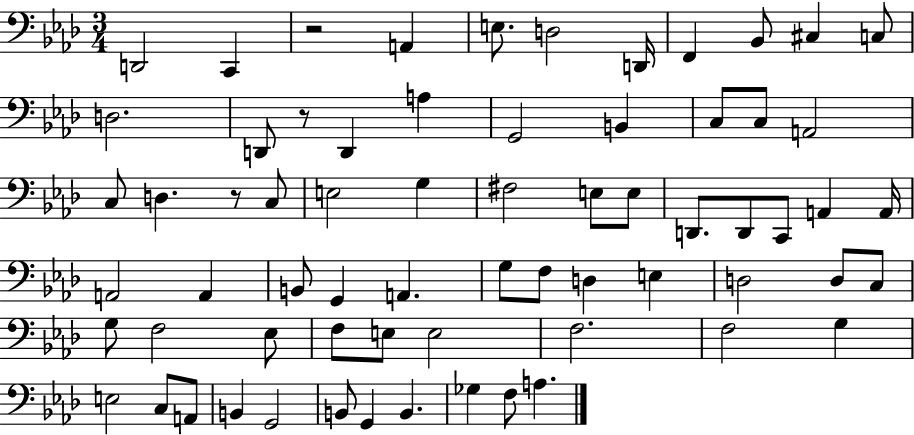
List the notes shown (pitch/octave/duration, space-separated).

D2/h C2/q R/h A2/q E3/e. D3/h D2/s F2/q Bb2/e C#3/q C3/e D3/h. D2/e R/e D2/q A3/q G2/h B2/q C3/e C3/e A2/h C3/e D3/q. R/e C3/e E3/h G3/q F#3/h E3/e E3/e D2/e. D2/e C2/e A2/q A2/s A2/h A2/q B2/e G2/q A2/q. G3/e F3/e D3/q E3/q D3/h D3/e C3/e G3/e F3/h Eb3/e F3/e E3/e E3/h F3/h. F3/h G3/q E3/h C3/e A2/e B2/q G2/h B2/e G2/q B2/q. Gb3/q F3/e A3/q.